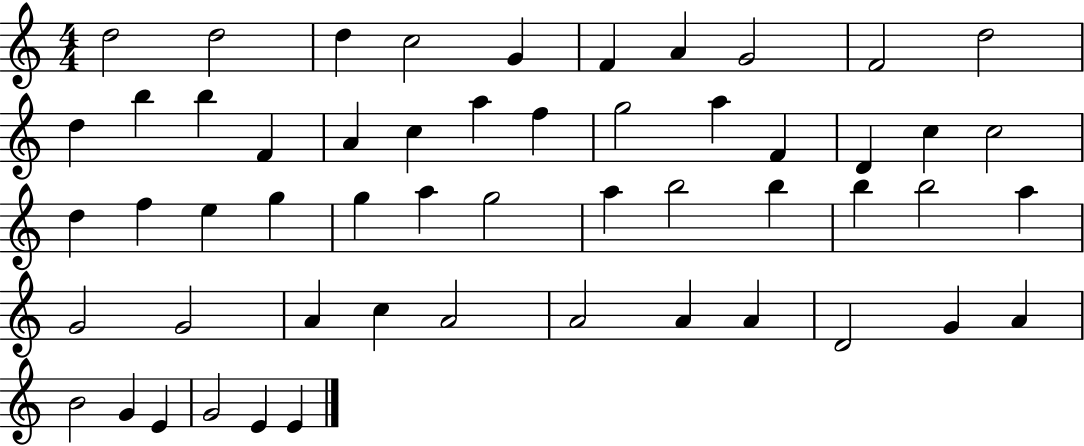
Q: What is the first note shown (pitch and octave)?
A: D5